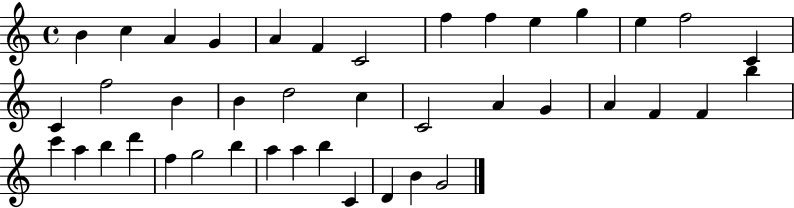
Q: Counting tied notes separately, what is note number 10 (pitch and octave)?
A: E5